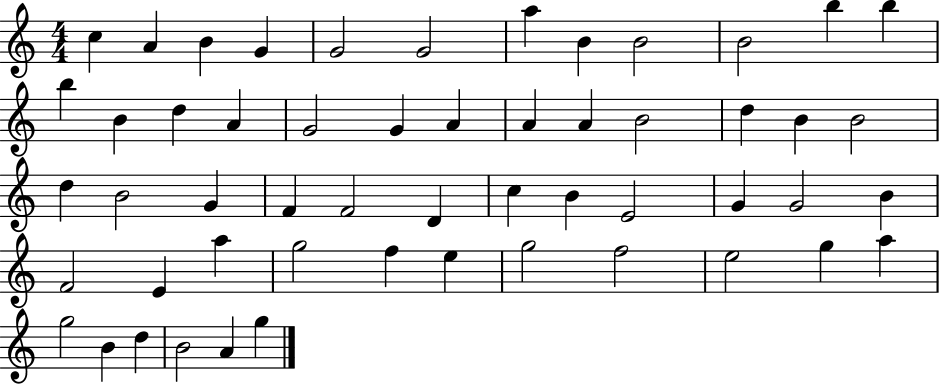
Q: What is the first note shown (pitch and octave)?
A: C5